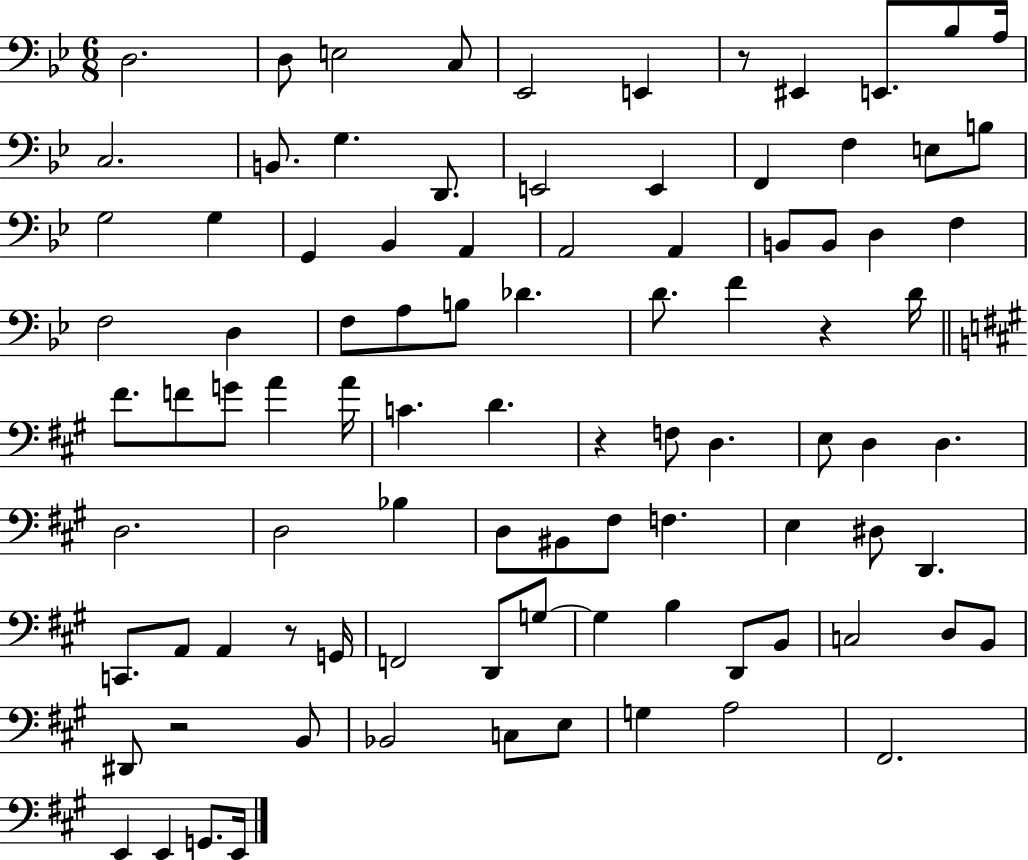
{
  \clef bass
  \numericTimeSignature
  \time 6/8
  \key bes \major
  d2. | d8 e2 c8 | ees,2 e,4 | r8 eis,4 e,8. bes8 a16 | \break c2. | b,8. g4. d,8. | e,2 e,4 | f,4 f4 e8 b8 | \break g2 g4 | g,4 bes,4 a,4 | a,2 a,4 | b,8 b,8 d4 f4 | \break f2 d4 | f8 a8 b8 des'4. | d'8. f'4 r4 d'16 | \bar "||" \break \key a \major fis'8. f'8 g'8 a'4 a'16 | c'4. d'4. | r4 f8 d4. | e8 d4 d4. | \break d2. | d2 bes4 | d8 bis,8 fis8 f4. | e4 dis8 d,4. | \break c,8. a,8 a,4 r8 g,16 | f,2 d,8 g8~ | g4 b4 d,8 b,8 | c2 d8 b,8 | \break dis,8 r2 b,8 | bes,2 c8 e8 | g4 a2 | fis,2. | \break e,4 e,4 g,8. e,16 | \bar "|."
}